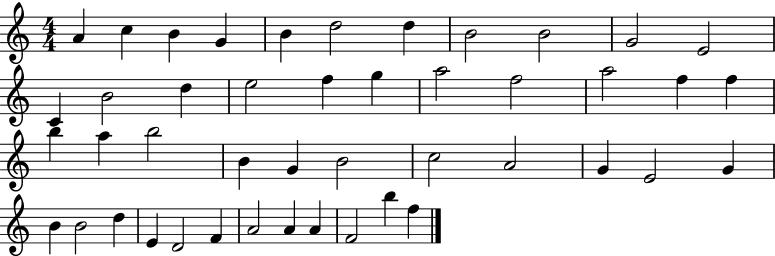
A4/q C5/q B4/q G4/q B4/q D5/h D5/q B4/h B4/h G4/h E4/h C4/q B4/h D5/q E5/h F5/q G5/q A5/h F5/h A5/h F5/q F5/q B5/q A5/q B5/h B4/q G4/q B4/h C5/h A4/h G4/q E4/h G4/q B4/q B4/h D5/q E4/q D4/h F4/q A4/h A4/q A4/q F4/h B5/q F5/q